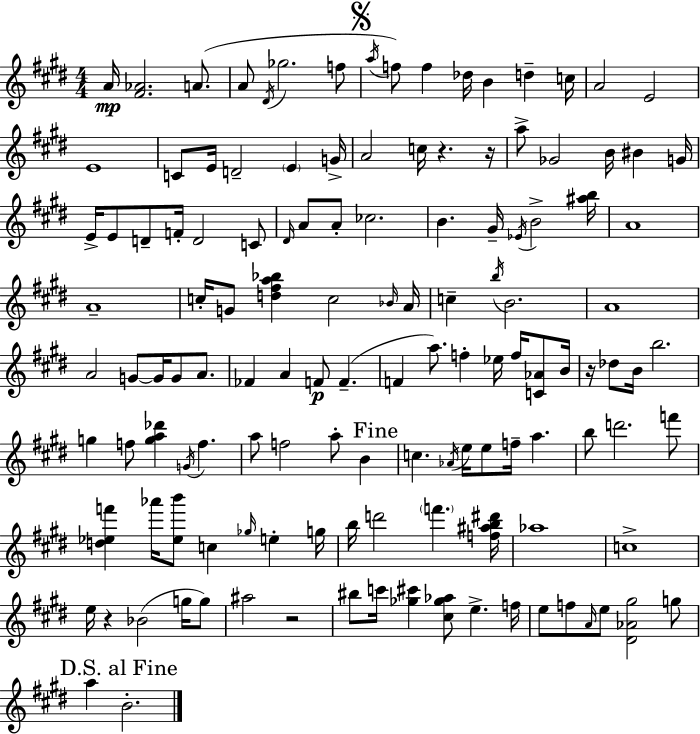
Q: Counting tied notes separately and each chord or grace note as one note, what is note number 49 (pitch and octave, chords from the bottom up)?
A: [D5,F#5,A5,Bb5]